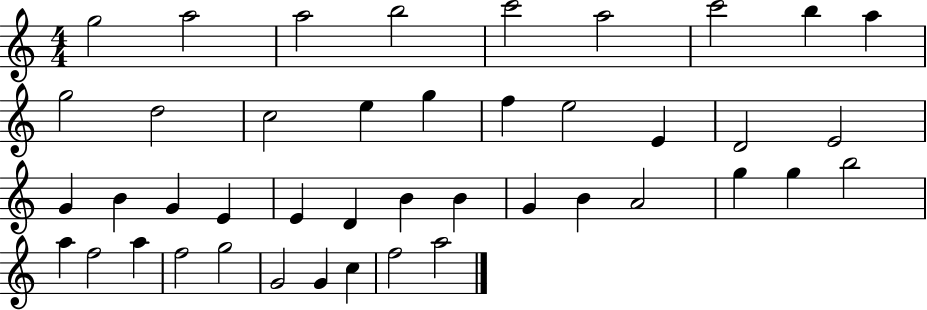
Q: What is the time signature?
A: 4/4